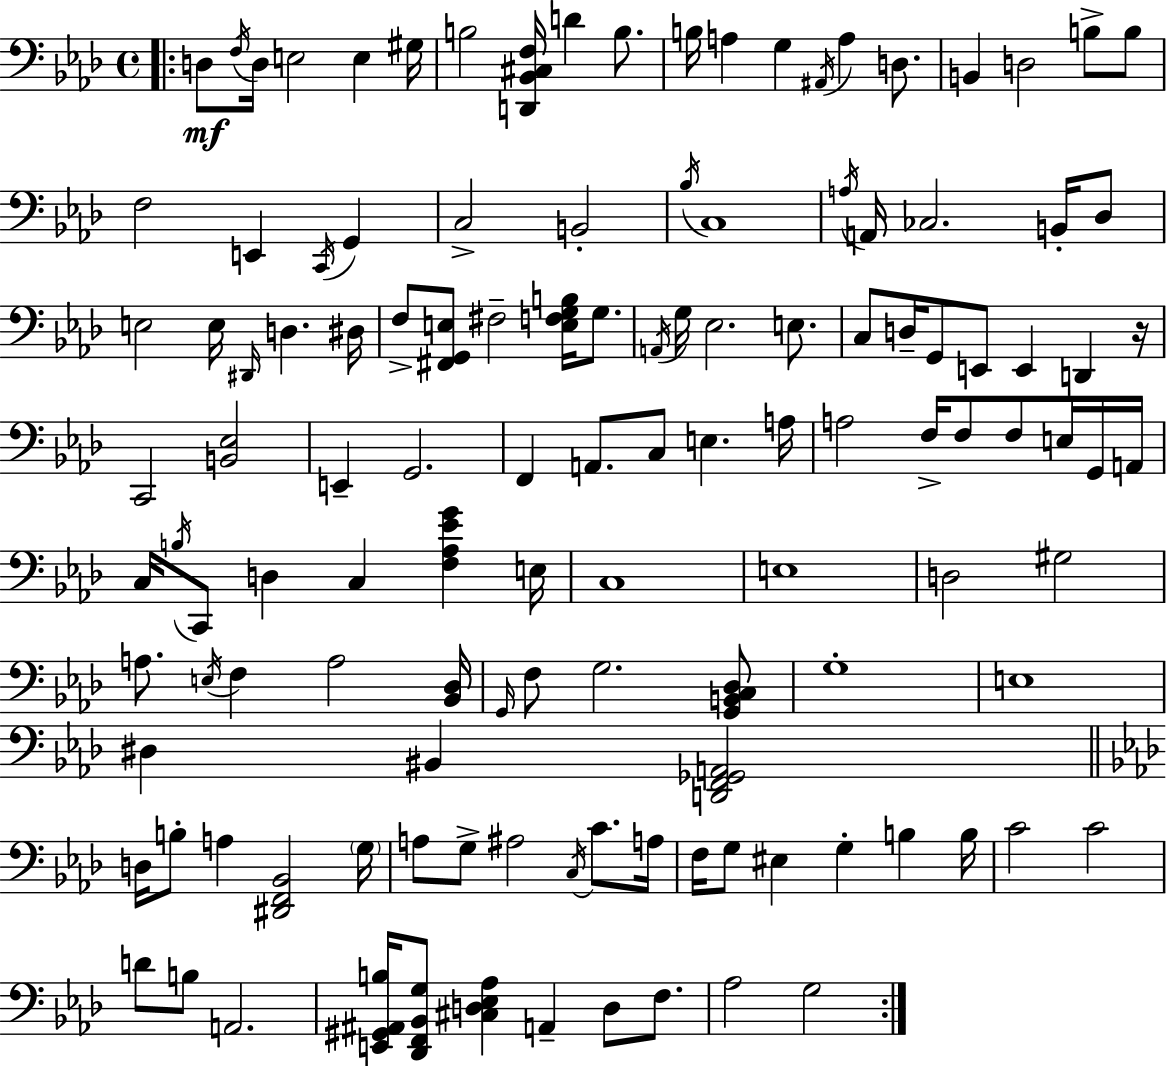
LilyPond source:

{
  \clef bass
  \time 4/4
  \defaultTimeSignature
  \key aes \major
  \repeat volta 2 { \bar ".|:" d8\mf \acciaccatura { f16 } d16 e2 e4 gis16 | b2 <d, bes, cis f>16 d'4 b8. | b16 a4 g4 \acciaccatura { ais,16 } a4 d8. | b,4 d2 b8-> b8 | \break f2 e,4 \acciaccatura { c,16 } g,4 | c2-> b,2-. | \acciaccatura { bes16 } c1 | \acciaccatura { a16 } a,16 ces2. b,16-. des8 | \break e2 e16 \grace { dis,16 } d4. dis16 | f8-> <fis, g, e>8 fis2-- <e f g b>16 g8. | \acciaccatura { a,16 } g16 ees2. e8. | c8 d16-- g,8 e,8 e,4 d,4 r16 | \break c,2 <b, ees>2 | e,4-- g,2. | f,4 a,8. c8 e4. a16 | a2 f16-> f8 f8 e16 g,16 a,16 | \break c16 \acciaccatura { b16 } c,8 d4 c4 <f aes ees' g'>4 e16 | c1 | e1 | d2 gis2 | \break a8. \acciaccatura { e16 } f4 a2 <bes, des>16 | \grace { g,16 } f8 g2. <g, b, c des>8 | g1-. | e1 | \break dis4 bis,4 <d, f, ges, a,>2 | \bar "||" \break \key aes \major d16 b8-. a4 <dis, f, bes,>2 \parenthesize g16 | a8 g8-> ais2 \acciaccatura { c16 } c'8. a16 | f16 g8 eis4 g4-. b4 b16 | c'2 c'2 | \break d'8 b8 a,2. | <e, gis, ais, b>16 <des, f, bes, g>8 <cis d ees aes>4 a,4-- d8 f8. | aes2 g2 | }
}